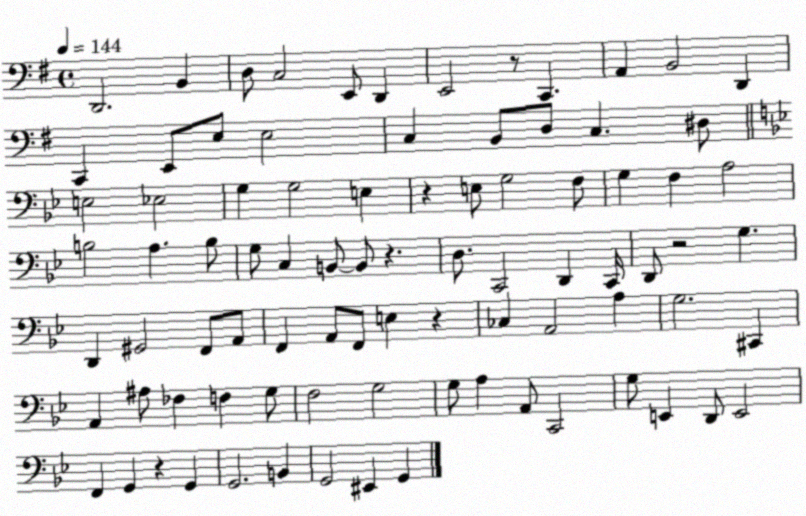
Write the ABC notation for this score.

X:1
T:
M:C
L:1/8
Q:1/4=144
K:G clef=bass
D,,6 B,,2 | D, C,4 E,, D,,2 | E,,4 z C,,3 | A,,2 B,,4 D,,2 |
C,,2 E,, E, E,4 | C,2 B,, D, C,3 ^D, ||
K:Bb clef=bass
=E,4 _E,4 | G,2 G,4 =E,2 | z2 =E, G,4 F, | G,2 F,2 A,4 |
=B,4 A,3 =B, | G, C,2 =B,,- =B,, z3 | D,3/2 C,,4 D,,2 C,,/2 | D,, z4 G,3 |
D,,2 ^G,,4 F,, A,, | F,,2 A,, F,, =E,2 z2 | _C,2 A,,4 A,2 | G,6 ^C,,2 |
A,,2 ^A, _F,2 =F,2 G, | F,4 G,4 | G, A,2 A,, C,,4 | G, =E,,2 D,, =E,,4 |
F,,2 G,,2 z2 G,,2 | G,,6 =B,,2 | G,,4 ^E,,2 G,,2 |]